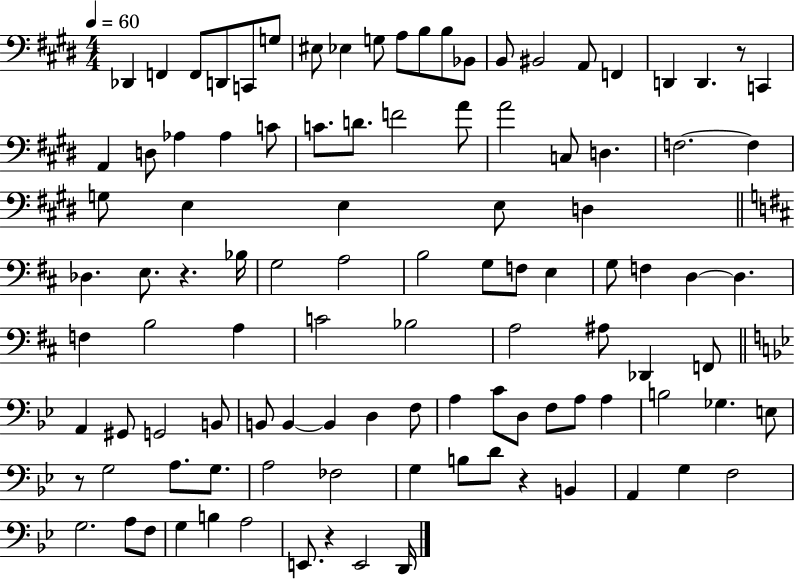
{
  \clef bass
  \numericTimeSignature
  \time 4/4
  \key e \major
  \tempo 4 = 60
  des,4 f,4 f,8 d,8 c,8 g8 | eis8 ees4 g8 a8 b8 b8 bes,8 | b,8 bis,2 a,8 f,4 | d,4 d,4. r8 c,4 | \break a,4 d8 aes4 aes4 c'8 | c'8. d'8. f'2 a'8 | a'2 c8 d4. | f2.~ f4 | \break g8 e4 e4 e8 d4 | \bar "||" \break \key d \major des4. e8. r4. bes16 | g2 a2 | b2 g8 f8 e4 | g8 f4 d4~ d4. | \break f4 b2 a4 | c'2 bes2 | a2 ais8 des,4 f,8 | \bar "||" \break \key g \minor a,4 gis,8 g,2 b,8 | b,8 b,4~ b,4 d4 f8 | a4 c'8 d8 f8 a8 a4 | b2 ges4. e8 | \break r8 g2 a8. g8. | a2 fes2 | g4 b8 d'8 r4 b,4 | a,4 g4 f2 | \break g2. a8 f8 | g4 b4 a2 | e,8. r4 e,2 d,16 | \bar "|."
}